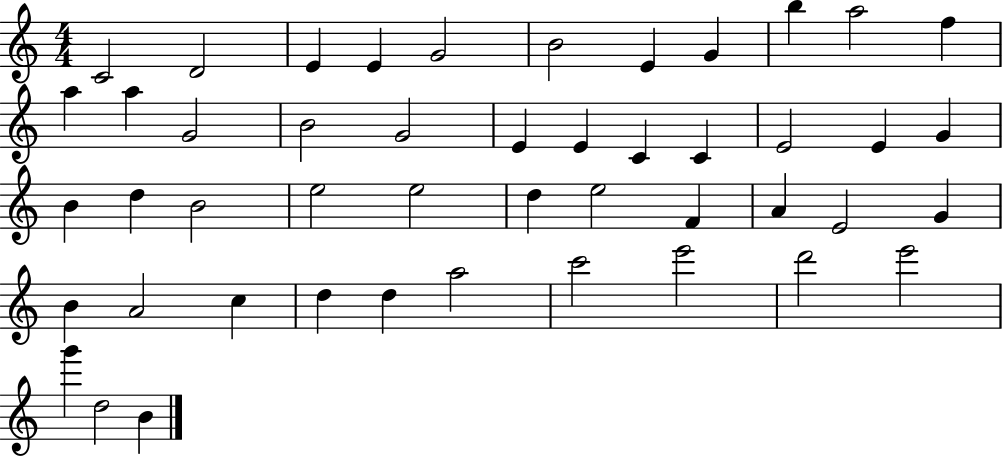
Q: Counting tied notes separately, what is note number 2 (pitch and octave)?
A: D4